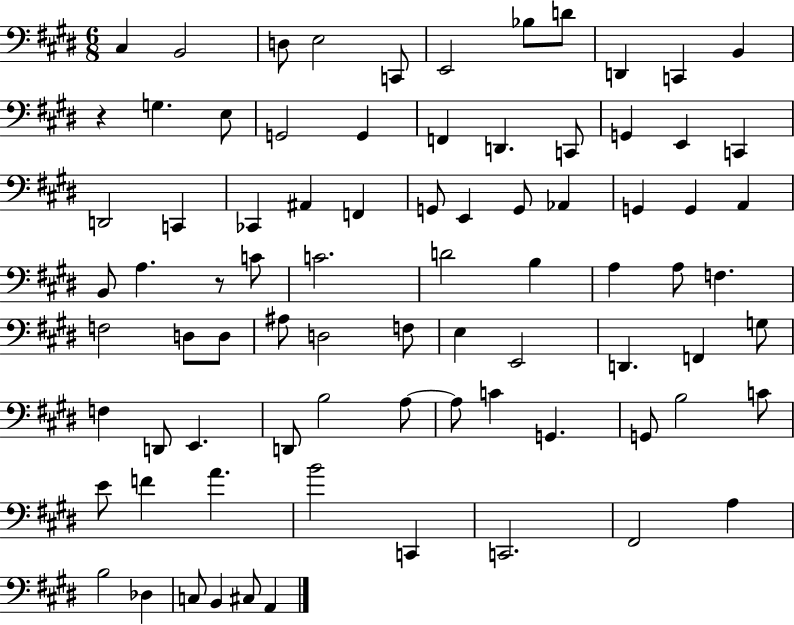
{
  \clef bass
  \numericTimeSignature
  \time 6/8
  \key e \major
  cis4 b,2 | d8 e2 c,8 | e,2 bes8 d'8 | d,4 c,4 b,4 | \break r4 g4. e8 | g,2 g,4 | f,4 d,4. c,8 | g,4 e,4 c,4 | \break d,2 c,4 | ces,4 ais,4 f,4 | g,8 e,4 g,8 aes,4 | g,4 g,4 a,4 | \break b,8 a4. r8 c'8 | c'2. | d'2 b4 | a4 a8 f4. | \break f2 d8 d8 | ais8 d2 f8 | e4 e,2 | d,4. f,4 g8 | \break f4 d,8 e,4. | d,8 b2 a8~ | a8 c'4 g,4. | g,8 b2 c'8 | \break e'8 f'4 a'4. | b'2 c,4 | c,2. | fis,2 a4 | \break b2 des4 | c8 b,4 cis8 a,4 | \bar "|."
}